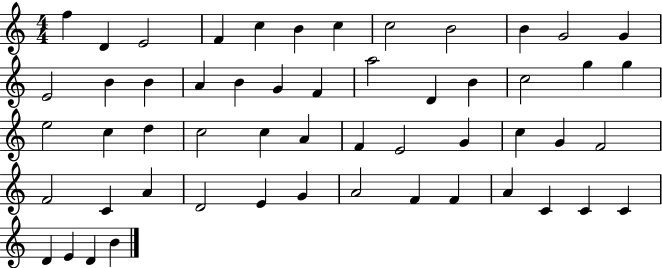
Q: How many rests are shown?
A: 0